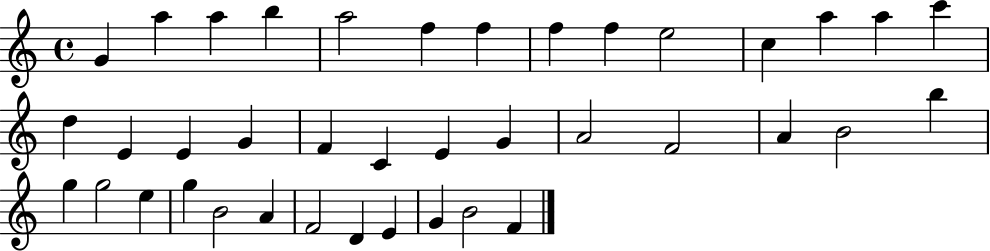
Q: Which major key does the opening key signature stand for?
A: C major